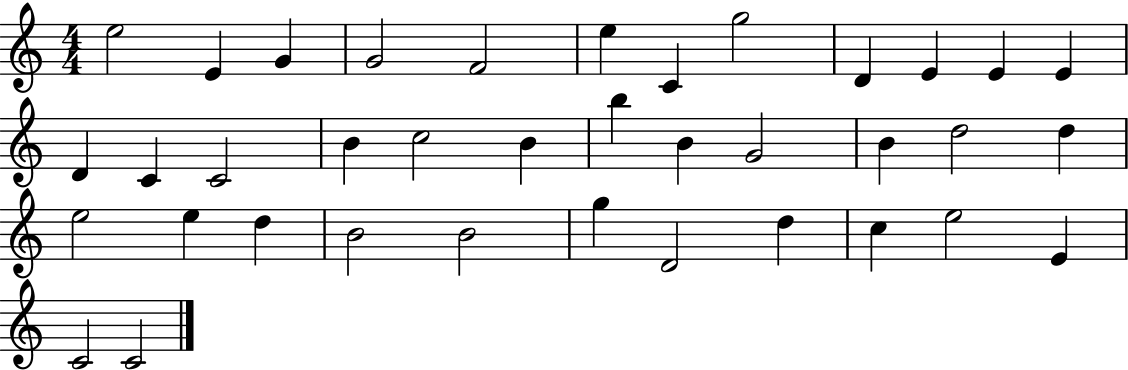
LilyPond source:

{
  \clef treble
  \numericTimeSignature
  \time 4/4
  \key c \major
  e''2 e'4 g'4 | g'2 f'2 | e''4 c'4 g''2 | d'4 e'4 e'4 e'4 | \break d'4 c'4 c'2 | b'4 c''2 b'4 | b''4 b'4 g'2 | b'4 d''2 d''4 | \break e''2 e''4 d''4 | b'2 b'2 | g''4 d'2 d''4 | c''4 e''2 e'4 | \break c'2 c'2 | \bar "|."
}